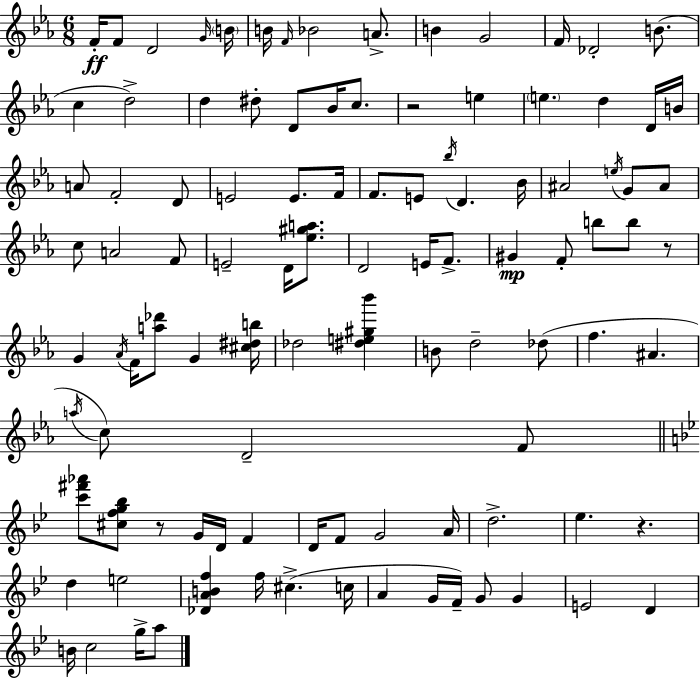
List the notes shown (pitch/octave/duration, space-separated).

F4/s F4/e D4/h {G4/s} B4/s B4/s {F4/s} Bb4/h A4/e. B4/q G4/h F4/s Db4/h B4/e. C5/q D5/h D5/q D#5/e D4/e Bb4/s C5/e. R/h E5/q E5/q. D5/q D4/s B4/s A4/e F4/h D4/e E4/h E4/e. F4/s F4/e. E4/e {Bb5/s} D4/q. Bb4/s A#4/h {E5/s} G4/e A#4/e C5/e A4/h F4/e E4/h D4/s [Eb5,G#5,A5]/e. D4/h E4/s F4/e. G#4/q F4/e B5/e B5/e R/e G4/q {Ab4/s} F4/s [A5,Db6]/e G4/q [C#5,D#5,B5]/s Db5/h [D#5,E5,G#5,Bb6]/q B4/e D5/h Db5/e F5/q. A#4/q. {A5/s} C5/e D4/h F4/e [C6,F#6,Ab6]/e [C#5,F5,G5,Bb5]/e R/e G4/s D4/s F4/q D4/s F4/e G4/h A4/s D5/h. Eb5/q. R/q. D5/q E5/h [Db4,A4,B4,F5]/q F5/s C#5/q. C5/s A4/q G4/s F4/s G4/e G4/q E4/h D4/q B4/s C5/h G5/s A5/e